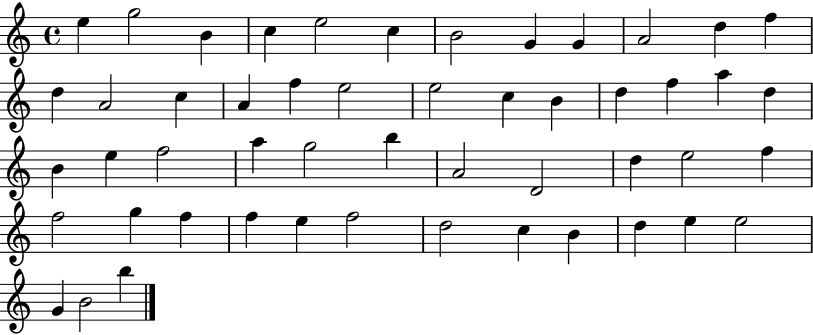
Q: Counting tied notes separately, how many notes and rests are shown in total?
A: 51